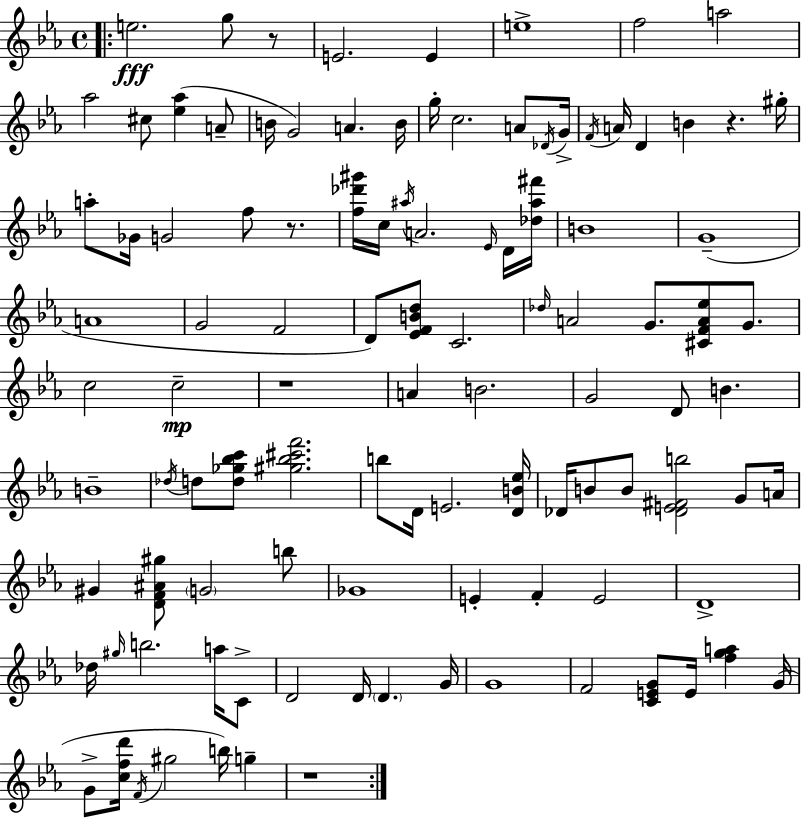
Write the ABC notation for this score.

X:1
T:
M:C
L:1/8
K:Eb
|: !fff!=e6 g z | =E6 =E2 | !accent!=e8 | f4 =a4 |
a4 ^c ([ea]2 !tenuto!=A | =B/2 G4) =A3 =B/2 | .g/2 c6 =A {/_D/2} !accent!G/2 | {/F/2} =A/2 D2 =B2 z3 .^g/2 |
.=a _G/2 =G4 f z3/2 | [f_d'^g']/2 c/2 {/^a/2} =A6 {E/2} =D/2 [_d^a^f']/2 | =B8 | (!tenuto!G8 |
=A8 | G4 F4 | D) [EF=Bd] C6 | {_d/2} =A4 G3/2 [^CF=Ae] G3/2 |
c4 !mp!!tenuto!c4 | z8 | =A2 =B6 | G4 D =B3 |
!tenuto!=B8 | {/_d/2} =d [=d_gbc'] [^gb^c'f']6 | =b D/2 =E6 [D=B_e]/2 | _D/2 =B =B [_D=E^F=b]4 G =A/2 |
^G2 [DF^A^g] =G4 =b | _G8 | .=E2 .F2 =E4 | !accent!D8 |
_d/2 {^g/2} =b6 =a/2 !accent!C | D4 D/2 D3 G/2 | G8 | F4 [C=EG] =E/2 [fg=a]2 (G/2 |
!accent!G [cfd']/2 {/F/2} ^g4 =b/2) !tenuto!=g2 | z8 :|